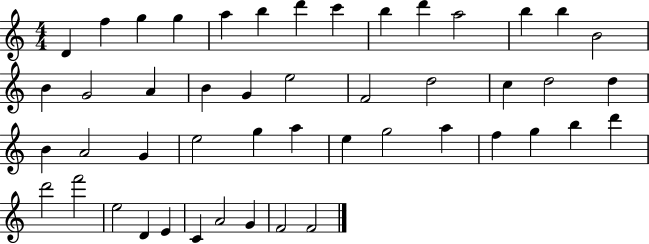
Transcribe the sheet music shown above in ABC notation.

X:1
T:
M:4/4
L:1/8
K:C
D2 f2 g2 g2 | a2 b2 d'2 c'2 | b2 d'2 a4 | b2 b2 B4 |
B2 G4 A2 | B2 G2 e4 | F4 d4 | c2 d4 d2 |
B2 A4 G2 | e4 g2 a2 | e2 g4 a2 | f2 g2 b2 d'2 |
d'4 f'4 | e4 D2 E2 | C2 A4 G2 | F4 F4 |]